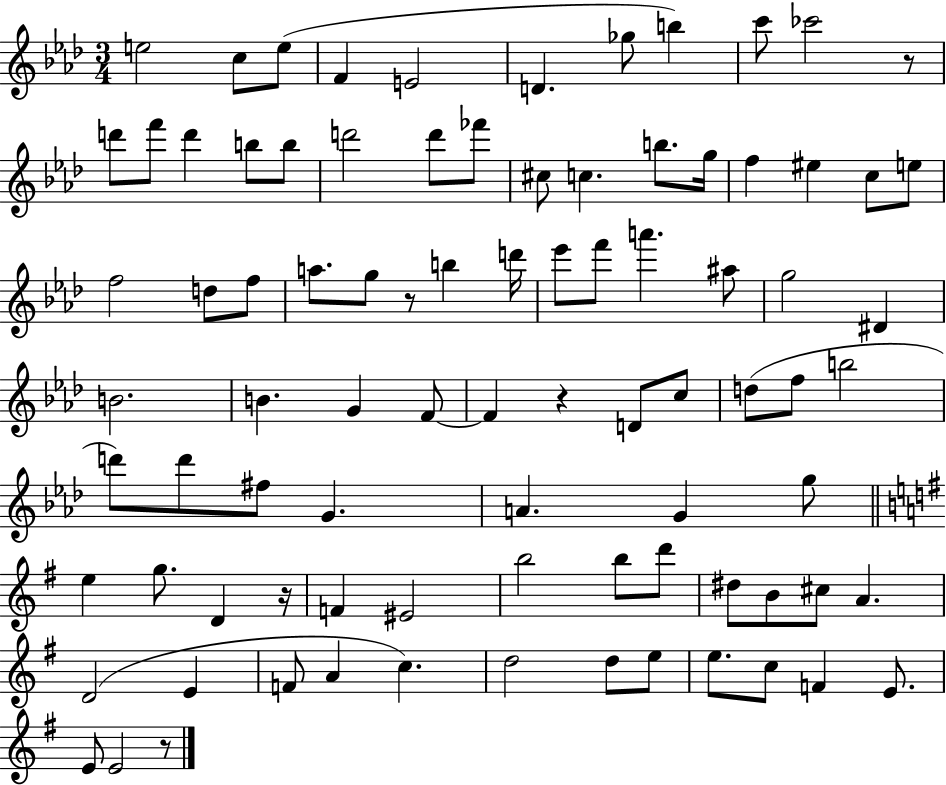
{
  \clef treble
  \numericTimeSignature
  \time 3/4
  \key aes \major
  e''2 c''8 e''8( | f'4 e'2 | d'4. ges''8 b''4) | c'''8 ces'''2 r8 | \break d'''8 f'''8 d'''4 b''8 b''8 | d'''2 d'''8 fes'''8 | cis''8 c''4. b''8. g''16 | f''4 eis''4 c''8 e''8 | \break f''2 d''8 f''8 | a''8. g''8 r8 b''4 d'''16 | ees'''8 f'''8 a'''4. ais''8 | g''2 dis'4 | \break b'2. | b'4. g'4 f'8~ | f'4 r4 d'8 c''8 | d''8( f''8 b''2 | \break d'''8) d'''8 fis''8 g'4. | a'4. g'4 g''8 | \bar "||" \break \key g \major e''4 g''8. d'4 r16 | f'4 eis'2 | b''2 b''8 d'''8 | dis''8 b'8 cis''8 a'4. | \break d'2( e'4 | f'8 a'4 c''4.) | d''2 d''8 e''8 | e''8. c''8 f'4 e'8. | \break e'8 e'2 r8 | \bar "|."
}